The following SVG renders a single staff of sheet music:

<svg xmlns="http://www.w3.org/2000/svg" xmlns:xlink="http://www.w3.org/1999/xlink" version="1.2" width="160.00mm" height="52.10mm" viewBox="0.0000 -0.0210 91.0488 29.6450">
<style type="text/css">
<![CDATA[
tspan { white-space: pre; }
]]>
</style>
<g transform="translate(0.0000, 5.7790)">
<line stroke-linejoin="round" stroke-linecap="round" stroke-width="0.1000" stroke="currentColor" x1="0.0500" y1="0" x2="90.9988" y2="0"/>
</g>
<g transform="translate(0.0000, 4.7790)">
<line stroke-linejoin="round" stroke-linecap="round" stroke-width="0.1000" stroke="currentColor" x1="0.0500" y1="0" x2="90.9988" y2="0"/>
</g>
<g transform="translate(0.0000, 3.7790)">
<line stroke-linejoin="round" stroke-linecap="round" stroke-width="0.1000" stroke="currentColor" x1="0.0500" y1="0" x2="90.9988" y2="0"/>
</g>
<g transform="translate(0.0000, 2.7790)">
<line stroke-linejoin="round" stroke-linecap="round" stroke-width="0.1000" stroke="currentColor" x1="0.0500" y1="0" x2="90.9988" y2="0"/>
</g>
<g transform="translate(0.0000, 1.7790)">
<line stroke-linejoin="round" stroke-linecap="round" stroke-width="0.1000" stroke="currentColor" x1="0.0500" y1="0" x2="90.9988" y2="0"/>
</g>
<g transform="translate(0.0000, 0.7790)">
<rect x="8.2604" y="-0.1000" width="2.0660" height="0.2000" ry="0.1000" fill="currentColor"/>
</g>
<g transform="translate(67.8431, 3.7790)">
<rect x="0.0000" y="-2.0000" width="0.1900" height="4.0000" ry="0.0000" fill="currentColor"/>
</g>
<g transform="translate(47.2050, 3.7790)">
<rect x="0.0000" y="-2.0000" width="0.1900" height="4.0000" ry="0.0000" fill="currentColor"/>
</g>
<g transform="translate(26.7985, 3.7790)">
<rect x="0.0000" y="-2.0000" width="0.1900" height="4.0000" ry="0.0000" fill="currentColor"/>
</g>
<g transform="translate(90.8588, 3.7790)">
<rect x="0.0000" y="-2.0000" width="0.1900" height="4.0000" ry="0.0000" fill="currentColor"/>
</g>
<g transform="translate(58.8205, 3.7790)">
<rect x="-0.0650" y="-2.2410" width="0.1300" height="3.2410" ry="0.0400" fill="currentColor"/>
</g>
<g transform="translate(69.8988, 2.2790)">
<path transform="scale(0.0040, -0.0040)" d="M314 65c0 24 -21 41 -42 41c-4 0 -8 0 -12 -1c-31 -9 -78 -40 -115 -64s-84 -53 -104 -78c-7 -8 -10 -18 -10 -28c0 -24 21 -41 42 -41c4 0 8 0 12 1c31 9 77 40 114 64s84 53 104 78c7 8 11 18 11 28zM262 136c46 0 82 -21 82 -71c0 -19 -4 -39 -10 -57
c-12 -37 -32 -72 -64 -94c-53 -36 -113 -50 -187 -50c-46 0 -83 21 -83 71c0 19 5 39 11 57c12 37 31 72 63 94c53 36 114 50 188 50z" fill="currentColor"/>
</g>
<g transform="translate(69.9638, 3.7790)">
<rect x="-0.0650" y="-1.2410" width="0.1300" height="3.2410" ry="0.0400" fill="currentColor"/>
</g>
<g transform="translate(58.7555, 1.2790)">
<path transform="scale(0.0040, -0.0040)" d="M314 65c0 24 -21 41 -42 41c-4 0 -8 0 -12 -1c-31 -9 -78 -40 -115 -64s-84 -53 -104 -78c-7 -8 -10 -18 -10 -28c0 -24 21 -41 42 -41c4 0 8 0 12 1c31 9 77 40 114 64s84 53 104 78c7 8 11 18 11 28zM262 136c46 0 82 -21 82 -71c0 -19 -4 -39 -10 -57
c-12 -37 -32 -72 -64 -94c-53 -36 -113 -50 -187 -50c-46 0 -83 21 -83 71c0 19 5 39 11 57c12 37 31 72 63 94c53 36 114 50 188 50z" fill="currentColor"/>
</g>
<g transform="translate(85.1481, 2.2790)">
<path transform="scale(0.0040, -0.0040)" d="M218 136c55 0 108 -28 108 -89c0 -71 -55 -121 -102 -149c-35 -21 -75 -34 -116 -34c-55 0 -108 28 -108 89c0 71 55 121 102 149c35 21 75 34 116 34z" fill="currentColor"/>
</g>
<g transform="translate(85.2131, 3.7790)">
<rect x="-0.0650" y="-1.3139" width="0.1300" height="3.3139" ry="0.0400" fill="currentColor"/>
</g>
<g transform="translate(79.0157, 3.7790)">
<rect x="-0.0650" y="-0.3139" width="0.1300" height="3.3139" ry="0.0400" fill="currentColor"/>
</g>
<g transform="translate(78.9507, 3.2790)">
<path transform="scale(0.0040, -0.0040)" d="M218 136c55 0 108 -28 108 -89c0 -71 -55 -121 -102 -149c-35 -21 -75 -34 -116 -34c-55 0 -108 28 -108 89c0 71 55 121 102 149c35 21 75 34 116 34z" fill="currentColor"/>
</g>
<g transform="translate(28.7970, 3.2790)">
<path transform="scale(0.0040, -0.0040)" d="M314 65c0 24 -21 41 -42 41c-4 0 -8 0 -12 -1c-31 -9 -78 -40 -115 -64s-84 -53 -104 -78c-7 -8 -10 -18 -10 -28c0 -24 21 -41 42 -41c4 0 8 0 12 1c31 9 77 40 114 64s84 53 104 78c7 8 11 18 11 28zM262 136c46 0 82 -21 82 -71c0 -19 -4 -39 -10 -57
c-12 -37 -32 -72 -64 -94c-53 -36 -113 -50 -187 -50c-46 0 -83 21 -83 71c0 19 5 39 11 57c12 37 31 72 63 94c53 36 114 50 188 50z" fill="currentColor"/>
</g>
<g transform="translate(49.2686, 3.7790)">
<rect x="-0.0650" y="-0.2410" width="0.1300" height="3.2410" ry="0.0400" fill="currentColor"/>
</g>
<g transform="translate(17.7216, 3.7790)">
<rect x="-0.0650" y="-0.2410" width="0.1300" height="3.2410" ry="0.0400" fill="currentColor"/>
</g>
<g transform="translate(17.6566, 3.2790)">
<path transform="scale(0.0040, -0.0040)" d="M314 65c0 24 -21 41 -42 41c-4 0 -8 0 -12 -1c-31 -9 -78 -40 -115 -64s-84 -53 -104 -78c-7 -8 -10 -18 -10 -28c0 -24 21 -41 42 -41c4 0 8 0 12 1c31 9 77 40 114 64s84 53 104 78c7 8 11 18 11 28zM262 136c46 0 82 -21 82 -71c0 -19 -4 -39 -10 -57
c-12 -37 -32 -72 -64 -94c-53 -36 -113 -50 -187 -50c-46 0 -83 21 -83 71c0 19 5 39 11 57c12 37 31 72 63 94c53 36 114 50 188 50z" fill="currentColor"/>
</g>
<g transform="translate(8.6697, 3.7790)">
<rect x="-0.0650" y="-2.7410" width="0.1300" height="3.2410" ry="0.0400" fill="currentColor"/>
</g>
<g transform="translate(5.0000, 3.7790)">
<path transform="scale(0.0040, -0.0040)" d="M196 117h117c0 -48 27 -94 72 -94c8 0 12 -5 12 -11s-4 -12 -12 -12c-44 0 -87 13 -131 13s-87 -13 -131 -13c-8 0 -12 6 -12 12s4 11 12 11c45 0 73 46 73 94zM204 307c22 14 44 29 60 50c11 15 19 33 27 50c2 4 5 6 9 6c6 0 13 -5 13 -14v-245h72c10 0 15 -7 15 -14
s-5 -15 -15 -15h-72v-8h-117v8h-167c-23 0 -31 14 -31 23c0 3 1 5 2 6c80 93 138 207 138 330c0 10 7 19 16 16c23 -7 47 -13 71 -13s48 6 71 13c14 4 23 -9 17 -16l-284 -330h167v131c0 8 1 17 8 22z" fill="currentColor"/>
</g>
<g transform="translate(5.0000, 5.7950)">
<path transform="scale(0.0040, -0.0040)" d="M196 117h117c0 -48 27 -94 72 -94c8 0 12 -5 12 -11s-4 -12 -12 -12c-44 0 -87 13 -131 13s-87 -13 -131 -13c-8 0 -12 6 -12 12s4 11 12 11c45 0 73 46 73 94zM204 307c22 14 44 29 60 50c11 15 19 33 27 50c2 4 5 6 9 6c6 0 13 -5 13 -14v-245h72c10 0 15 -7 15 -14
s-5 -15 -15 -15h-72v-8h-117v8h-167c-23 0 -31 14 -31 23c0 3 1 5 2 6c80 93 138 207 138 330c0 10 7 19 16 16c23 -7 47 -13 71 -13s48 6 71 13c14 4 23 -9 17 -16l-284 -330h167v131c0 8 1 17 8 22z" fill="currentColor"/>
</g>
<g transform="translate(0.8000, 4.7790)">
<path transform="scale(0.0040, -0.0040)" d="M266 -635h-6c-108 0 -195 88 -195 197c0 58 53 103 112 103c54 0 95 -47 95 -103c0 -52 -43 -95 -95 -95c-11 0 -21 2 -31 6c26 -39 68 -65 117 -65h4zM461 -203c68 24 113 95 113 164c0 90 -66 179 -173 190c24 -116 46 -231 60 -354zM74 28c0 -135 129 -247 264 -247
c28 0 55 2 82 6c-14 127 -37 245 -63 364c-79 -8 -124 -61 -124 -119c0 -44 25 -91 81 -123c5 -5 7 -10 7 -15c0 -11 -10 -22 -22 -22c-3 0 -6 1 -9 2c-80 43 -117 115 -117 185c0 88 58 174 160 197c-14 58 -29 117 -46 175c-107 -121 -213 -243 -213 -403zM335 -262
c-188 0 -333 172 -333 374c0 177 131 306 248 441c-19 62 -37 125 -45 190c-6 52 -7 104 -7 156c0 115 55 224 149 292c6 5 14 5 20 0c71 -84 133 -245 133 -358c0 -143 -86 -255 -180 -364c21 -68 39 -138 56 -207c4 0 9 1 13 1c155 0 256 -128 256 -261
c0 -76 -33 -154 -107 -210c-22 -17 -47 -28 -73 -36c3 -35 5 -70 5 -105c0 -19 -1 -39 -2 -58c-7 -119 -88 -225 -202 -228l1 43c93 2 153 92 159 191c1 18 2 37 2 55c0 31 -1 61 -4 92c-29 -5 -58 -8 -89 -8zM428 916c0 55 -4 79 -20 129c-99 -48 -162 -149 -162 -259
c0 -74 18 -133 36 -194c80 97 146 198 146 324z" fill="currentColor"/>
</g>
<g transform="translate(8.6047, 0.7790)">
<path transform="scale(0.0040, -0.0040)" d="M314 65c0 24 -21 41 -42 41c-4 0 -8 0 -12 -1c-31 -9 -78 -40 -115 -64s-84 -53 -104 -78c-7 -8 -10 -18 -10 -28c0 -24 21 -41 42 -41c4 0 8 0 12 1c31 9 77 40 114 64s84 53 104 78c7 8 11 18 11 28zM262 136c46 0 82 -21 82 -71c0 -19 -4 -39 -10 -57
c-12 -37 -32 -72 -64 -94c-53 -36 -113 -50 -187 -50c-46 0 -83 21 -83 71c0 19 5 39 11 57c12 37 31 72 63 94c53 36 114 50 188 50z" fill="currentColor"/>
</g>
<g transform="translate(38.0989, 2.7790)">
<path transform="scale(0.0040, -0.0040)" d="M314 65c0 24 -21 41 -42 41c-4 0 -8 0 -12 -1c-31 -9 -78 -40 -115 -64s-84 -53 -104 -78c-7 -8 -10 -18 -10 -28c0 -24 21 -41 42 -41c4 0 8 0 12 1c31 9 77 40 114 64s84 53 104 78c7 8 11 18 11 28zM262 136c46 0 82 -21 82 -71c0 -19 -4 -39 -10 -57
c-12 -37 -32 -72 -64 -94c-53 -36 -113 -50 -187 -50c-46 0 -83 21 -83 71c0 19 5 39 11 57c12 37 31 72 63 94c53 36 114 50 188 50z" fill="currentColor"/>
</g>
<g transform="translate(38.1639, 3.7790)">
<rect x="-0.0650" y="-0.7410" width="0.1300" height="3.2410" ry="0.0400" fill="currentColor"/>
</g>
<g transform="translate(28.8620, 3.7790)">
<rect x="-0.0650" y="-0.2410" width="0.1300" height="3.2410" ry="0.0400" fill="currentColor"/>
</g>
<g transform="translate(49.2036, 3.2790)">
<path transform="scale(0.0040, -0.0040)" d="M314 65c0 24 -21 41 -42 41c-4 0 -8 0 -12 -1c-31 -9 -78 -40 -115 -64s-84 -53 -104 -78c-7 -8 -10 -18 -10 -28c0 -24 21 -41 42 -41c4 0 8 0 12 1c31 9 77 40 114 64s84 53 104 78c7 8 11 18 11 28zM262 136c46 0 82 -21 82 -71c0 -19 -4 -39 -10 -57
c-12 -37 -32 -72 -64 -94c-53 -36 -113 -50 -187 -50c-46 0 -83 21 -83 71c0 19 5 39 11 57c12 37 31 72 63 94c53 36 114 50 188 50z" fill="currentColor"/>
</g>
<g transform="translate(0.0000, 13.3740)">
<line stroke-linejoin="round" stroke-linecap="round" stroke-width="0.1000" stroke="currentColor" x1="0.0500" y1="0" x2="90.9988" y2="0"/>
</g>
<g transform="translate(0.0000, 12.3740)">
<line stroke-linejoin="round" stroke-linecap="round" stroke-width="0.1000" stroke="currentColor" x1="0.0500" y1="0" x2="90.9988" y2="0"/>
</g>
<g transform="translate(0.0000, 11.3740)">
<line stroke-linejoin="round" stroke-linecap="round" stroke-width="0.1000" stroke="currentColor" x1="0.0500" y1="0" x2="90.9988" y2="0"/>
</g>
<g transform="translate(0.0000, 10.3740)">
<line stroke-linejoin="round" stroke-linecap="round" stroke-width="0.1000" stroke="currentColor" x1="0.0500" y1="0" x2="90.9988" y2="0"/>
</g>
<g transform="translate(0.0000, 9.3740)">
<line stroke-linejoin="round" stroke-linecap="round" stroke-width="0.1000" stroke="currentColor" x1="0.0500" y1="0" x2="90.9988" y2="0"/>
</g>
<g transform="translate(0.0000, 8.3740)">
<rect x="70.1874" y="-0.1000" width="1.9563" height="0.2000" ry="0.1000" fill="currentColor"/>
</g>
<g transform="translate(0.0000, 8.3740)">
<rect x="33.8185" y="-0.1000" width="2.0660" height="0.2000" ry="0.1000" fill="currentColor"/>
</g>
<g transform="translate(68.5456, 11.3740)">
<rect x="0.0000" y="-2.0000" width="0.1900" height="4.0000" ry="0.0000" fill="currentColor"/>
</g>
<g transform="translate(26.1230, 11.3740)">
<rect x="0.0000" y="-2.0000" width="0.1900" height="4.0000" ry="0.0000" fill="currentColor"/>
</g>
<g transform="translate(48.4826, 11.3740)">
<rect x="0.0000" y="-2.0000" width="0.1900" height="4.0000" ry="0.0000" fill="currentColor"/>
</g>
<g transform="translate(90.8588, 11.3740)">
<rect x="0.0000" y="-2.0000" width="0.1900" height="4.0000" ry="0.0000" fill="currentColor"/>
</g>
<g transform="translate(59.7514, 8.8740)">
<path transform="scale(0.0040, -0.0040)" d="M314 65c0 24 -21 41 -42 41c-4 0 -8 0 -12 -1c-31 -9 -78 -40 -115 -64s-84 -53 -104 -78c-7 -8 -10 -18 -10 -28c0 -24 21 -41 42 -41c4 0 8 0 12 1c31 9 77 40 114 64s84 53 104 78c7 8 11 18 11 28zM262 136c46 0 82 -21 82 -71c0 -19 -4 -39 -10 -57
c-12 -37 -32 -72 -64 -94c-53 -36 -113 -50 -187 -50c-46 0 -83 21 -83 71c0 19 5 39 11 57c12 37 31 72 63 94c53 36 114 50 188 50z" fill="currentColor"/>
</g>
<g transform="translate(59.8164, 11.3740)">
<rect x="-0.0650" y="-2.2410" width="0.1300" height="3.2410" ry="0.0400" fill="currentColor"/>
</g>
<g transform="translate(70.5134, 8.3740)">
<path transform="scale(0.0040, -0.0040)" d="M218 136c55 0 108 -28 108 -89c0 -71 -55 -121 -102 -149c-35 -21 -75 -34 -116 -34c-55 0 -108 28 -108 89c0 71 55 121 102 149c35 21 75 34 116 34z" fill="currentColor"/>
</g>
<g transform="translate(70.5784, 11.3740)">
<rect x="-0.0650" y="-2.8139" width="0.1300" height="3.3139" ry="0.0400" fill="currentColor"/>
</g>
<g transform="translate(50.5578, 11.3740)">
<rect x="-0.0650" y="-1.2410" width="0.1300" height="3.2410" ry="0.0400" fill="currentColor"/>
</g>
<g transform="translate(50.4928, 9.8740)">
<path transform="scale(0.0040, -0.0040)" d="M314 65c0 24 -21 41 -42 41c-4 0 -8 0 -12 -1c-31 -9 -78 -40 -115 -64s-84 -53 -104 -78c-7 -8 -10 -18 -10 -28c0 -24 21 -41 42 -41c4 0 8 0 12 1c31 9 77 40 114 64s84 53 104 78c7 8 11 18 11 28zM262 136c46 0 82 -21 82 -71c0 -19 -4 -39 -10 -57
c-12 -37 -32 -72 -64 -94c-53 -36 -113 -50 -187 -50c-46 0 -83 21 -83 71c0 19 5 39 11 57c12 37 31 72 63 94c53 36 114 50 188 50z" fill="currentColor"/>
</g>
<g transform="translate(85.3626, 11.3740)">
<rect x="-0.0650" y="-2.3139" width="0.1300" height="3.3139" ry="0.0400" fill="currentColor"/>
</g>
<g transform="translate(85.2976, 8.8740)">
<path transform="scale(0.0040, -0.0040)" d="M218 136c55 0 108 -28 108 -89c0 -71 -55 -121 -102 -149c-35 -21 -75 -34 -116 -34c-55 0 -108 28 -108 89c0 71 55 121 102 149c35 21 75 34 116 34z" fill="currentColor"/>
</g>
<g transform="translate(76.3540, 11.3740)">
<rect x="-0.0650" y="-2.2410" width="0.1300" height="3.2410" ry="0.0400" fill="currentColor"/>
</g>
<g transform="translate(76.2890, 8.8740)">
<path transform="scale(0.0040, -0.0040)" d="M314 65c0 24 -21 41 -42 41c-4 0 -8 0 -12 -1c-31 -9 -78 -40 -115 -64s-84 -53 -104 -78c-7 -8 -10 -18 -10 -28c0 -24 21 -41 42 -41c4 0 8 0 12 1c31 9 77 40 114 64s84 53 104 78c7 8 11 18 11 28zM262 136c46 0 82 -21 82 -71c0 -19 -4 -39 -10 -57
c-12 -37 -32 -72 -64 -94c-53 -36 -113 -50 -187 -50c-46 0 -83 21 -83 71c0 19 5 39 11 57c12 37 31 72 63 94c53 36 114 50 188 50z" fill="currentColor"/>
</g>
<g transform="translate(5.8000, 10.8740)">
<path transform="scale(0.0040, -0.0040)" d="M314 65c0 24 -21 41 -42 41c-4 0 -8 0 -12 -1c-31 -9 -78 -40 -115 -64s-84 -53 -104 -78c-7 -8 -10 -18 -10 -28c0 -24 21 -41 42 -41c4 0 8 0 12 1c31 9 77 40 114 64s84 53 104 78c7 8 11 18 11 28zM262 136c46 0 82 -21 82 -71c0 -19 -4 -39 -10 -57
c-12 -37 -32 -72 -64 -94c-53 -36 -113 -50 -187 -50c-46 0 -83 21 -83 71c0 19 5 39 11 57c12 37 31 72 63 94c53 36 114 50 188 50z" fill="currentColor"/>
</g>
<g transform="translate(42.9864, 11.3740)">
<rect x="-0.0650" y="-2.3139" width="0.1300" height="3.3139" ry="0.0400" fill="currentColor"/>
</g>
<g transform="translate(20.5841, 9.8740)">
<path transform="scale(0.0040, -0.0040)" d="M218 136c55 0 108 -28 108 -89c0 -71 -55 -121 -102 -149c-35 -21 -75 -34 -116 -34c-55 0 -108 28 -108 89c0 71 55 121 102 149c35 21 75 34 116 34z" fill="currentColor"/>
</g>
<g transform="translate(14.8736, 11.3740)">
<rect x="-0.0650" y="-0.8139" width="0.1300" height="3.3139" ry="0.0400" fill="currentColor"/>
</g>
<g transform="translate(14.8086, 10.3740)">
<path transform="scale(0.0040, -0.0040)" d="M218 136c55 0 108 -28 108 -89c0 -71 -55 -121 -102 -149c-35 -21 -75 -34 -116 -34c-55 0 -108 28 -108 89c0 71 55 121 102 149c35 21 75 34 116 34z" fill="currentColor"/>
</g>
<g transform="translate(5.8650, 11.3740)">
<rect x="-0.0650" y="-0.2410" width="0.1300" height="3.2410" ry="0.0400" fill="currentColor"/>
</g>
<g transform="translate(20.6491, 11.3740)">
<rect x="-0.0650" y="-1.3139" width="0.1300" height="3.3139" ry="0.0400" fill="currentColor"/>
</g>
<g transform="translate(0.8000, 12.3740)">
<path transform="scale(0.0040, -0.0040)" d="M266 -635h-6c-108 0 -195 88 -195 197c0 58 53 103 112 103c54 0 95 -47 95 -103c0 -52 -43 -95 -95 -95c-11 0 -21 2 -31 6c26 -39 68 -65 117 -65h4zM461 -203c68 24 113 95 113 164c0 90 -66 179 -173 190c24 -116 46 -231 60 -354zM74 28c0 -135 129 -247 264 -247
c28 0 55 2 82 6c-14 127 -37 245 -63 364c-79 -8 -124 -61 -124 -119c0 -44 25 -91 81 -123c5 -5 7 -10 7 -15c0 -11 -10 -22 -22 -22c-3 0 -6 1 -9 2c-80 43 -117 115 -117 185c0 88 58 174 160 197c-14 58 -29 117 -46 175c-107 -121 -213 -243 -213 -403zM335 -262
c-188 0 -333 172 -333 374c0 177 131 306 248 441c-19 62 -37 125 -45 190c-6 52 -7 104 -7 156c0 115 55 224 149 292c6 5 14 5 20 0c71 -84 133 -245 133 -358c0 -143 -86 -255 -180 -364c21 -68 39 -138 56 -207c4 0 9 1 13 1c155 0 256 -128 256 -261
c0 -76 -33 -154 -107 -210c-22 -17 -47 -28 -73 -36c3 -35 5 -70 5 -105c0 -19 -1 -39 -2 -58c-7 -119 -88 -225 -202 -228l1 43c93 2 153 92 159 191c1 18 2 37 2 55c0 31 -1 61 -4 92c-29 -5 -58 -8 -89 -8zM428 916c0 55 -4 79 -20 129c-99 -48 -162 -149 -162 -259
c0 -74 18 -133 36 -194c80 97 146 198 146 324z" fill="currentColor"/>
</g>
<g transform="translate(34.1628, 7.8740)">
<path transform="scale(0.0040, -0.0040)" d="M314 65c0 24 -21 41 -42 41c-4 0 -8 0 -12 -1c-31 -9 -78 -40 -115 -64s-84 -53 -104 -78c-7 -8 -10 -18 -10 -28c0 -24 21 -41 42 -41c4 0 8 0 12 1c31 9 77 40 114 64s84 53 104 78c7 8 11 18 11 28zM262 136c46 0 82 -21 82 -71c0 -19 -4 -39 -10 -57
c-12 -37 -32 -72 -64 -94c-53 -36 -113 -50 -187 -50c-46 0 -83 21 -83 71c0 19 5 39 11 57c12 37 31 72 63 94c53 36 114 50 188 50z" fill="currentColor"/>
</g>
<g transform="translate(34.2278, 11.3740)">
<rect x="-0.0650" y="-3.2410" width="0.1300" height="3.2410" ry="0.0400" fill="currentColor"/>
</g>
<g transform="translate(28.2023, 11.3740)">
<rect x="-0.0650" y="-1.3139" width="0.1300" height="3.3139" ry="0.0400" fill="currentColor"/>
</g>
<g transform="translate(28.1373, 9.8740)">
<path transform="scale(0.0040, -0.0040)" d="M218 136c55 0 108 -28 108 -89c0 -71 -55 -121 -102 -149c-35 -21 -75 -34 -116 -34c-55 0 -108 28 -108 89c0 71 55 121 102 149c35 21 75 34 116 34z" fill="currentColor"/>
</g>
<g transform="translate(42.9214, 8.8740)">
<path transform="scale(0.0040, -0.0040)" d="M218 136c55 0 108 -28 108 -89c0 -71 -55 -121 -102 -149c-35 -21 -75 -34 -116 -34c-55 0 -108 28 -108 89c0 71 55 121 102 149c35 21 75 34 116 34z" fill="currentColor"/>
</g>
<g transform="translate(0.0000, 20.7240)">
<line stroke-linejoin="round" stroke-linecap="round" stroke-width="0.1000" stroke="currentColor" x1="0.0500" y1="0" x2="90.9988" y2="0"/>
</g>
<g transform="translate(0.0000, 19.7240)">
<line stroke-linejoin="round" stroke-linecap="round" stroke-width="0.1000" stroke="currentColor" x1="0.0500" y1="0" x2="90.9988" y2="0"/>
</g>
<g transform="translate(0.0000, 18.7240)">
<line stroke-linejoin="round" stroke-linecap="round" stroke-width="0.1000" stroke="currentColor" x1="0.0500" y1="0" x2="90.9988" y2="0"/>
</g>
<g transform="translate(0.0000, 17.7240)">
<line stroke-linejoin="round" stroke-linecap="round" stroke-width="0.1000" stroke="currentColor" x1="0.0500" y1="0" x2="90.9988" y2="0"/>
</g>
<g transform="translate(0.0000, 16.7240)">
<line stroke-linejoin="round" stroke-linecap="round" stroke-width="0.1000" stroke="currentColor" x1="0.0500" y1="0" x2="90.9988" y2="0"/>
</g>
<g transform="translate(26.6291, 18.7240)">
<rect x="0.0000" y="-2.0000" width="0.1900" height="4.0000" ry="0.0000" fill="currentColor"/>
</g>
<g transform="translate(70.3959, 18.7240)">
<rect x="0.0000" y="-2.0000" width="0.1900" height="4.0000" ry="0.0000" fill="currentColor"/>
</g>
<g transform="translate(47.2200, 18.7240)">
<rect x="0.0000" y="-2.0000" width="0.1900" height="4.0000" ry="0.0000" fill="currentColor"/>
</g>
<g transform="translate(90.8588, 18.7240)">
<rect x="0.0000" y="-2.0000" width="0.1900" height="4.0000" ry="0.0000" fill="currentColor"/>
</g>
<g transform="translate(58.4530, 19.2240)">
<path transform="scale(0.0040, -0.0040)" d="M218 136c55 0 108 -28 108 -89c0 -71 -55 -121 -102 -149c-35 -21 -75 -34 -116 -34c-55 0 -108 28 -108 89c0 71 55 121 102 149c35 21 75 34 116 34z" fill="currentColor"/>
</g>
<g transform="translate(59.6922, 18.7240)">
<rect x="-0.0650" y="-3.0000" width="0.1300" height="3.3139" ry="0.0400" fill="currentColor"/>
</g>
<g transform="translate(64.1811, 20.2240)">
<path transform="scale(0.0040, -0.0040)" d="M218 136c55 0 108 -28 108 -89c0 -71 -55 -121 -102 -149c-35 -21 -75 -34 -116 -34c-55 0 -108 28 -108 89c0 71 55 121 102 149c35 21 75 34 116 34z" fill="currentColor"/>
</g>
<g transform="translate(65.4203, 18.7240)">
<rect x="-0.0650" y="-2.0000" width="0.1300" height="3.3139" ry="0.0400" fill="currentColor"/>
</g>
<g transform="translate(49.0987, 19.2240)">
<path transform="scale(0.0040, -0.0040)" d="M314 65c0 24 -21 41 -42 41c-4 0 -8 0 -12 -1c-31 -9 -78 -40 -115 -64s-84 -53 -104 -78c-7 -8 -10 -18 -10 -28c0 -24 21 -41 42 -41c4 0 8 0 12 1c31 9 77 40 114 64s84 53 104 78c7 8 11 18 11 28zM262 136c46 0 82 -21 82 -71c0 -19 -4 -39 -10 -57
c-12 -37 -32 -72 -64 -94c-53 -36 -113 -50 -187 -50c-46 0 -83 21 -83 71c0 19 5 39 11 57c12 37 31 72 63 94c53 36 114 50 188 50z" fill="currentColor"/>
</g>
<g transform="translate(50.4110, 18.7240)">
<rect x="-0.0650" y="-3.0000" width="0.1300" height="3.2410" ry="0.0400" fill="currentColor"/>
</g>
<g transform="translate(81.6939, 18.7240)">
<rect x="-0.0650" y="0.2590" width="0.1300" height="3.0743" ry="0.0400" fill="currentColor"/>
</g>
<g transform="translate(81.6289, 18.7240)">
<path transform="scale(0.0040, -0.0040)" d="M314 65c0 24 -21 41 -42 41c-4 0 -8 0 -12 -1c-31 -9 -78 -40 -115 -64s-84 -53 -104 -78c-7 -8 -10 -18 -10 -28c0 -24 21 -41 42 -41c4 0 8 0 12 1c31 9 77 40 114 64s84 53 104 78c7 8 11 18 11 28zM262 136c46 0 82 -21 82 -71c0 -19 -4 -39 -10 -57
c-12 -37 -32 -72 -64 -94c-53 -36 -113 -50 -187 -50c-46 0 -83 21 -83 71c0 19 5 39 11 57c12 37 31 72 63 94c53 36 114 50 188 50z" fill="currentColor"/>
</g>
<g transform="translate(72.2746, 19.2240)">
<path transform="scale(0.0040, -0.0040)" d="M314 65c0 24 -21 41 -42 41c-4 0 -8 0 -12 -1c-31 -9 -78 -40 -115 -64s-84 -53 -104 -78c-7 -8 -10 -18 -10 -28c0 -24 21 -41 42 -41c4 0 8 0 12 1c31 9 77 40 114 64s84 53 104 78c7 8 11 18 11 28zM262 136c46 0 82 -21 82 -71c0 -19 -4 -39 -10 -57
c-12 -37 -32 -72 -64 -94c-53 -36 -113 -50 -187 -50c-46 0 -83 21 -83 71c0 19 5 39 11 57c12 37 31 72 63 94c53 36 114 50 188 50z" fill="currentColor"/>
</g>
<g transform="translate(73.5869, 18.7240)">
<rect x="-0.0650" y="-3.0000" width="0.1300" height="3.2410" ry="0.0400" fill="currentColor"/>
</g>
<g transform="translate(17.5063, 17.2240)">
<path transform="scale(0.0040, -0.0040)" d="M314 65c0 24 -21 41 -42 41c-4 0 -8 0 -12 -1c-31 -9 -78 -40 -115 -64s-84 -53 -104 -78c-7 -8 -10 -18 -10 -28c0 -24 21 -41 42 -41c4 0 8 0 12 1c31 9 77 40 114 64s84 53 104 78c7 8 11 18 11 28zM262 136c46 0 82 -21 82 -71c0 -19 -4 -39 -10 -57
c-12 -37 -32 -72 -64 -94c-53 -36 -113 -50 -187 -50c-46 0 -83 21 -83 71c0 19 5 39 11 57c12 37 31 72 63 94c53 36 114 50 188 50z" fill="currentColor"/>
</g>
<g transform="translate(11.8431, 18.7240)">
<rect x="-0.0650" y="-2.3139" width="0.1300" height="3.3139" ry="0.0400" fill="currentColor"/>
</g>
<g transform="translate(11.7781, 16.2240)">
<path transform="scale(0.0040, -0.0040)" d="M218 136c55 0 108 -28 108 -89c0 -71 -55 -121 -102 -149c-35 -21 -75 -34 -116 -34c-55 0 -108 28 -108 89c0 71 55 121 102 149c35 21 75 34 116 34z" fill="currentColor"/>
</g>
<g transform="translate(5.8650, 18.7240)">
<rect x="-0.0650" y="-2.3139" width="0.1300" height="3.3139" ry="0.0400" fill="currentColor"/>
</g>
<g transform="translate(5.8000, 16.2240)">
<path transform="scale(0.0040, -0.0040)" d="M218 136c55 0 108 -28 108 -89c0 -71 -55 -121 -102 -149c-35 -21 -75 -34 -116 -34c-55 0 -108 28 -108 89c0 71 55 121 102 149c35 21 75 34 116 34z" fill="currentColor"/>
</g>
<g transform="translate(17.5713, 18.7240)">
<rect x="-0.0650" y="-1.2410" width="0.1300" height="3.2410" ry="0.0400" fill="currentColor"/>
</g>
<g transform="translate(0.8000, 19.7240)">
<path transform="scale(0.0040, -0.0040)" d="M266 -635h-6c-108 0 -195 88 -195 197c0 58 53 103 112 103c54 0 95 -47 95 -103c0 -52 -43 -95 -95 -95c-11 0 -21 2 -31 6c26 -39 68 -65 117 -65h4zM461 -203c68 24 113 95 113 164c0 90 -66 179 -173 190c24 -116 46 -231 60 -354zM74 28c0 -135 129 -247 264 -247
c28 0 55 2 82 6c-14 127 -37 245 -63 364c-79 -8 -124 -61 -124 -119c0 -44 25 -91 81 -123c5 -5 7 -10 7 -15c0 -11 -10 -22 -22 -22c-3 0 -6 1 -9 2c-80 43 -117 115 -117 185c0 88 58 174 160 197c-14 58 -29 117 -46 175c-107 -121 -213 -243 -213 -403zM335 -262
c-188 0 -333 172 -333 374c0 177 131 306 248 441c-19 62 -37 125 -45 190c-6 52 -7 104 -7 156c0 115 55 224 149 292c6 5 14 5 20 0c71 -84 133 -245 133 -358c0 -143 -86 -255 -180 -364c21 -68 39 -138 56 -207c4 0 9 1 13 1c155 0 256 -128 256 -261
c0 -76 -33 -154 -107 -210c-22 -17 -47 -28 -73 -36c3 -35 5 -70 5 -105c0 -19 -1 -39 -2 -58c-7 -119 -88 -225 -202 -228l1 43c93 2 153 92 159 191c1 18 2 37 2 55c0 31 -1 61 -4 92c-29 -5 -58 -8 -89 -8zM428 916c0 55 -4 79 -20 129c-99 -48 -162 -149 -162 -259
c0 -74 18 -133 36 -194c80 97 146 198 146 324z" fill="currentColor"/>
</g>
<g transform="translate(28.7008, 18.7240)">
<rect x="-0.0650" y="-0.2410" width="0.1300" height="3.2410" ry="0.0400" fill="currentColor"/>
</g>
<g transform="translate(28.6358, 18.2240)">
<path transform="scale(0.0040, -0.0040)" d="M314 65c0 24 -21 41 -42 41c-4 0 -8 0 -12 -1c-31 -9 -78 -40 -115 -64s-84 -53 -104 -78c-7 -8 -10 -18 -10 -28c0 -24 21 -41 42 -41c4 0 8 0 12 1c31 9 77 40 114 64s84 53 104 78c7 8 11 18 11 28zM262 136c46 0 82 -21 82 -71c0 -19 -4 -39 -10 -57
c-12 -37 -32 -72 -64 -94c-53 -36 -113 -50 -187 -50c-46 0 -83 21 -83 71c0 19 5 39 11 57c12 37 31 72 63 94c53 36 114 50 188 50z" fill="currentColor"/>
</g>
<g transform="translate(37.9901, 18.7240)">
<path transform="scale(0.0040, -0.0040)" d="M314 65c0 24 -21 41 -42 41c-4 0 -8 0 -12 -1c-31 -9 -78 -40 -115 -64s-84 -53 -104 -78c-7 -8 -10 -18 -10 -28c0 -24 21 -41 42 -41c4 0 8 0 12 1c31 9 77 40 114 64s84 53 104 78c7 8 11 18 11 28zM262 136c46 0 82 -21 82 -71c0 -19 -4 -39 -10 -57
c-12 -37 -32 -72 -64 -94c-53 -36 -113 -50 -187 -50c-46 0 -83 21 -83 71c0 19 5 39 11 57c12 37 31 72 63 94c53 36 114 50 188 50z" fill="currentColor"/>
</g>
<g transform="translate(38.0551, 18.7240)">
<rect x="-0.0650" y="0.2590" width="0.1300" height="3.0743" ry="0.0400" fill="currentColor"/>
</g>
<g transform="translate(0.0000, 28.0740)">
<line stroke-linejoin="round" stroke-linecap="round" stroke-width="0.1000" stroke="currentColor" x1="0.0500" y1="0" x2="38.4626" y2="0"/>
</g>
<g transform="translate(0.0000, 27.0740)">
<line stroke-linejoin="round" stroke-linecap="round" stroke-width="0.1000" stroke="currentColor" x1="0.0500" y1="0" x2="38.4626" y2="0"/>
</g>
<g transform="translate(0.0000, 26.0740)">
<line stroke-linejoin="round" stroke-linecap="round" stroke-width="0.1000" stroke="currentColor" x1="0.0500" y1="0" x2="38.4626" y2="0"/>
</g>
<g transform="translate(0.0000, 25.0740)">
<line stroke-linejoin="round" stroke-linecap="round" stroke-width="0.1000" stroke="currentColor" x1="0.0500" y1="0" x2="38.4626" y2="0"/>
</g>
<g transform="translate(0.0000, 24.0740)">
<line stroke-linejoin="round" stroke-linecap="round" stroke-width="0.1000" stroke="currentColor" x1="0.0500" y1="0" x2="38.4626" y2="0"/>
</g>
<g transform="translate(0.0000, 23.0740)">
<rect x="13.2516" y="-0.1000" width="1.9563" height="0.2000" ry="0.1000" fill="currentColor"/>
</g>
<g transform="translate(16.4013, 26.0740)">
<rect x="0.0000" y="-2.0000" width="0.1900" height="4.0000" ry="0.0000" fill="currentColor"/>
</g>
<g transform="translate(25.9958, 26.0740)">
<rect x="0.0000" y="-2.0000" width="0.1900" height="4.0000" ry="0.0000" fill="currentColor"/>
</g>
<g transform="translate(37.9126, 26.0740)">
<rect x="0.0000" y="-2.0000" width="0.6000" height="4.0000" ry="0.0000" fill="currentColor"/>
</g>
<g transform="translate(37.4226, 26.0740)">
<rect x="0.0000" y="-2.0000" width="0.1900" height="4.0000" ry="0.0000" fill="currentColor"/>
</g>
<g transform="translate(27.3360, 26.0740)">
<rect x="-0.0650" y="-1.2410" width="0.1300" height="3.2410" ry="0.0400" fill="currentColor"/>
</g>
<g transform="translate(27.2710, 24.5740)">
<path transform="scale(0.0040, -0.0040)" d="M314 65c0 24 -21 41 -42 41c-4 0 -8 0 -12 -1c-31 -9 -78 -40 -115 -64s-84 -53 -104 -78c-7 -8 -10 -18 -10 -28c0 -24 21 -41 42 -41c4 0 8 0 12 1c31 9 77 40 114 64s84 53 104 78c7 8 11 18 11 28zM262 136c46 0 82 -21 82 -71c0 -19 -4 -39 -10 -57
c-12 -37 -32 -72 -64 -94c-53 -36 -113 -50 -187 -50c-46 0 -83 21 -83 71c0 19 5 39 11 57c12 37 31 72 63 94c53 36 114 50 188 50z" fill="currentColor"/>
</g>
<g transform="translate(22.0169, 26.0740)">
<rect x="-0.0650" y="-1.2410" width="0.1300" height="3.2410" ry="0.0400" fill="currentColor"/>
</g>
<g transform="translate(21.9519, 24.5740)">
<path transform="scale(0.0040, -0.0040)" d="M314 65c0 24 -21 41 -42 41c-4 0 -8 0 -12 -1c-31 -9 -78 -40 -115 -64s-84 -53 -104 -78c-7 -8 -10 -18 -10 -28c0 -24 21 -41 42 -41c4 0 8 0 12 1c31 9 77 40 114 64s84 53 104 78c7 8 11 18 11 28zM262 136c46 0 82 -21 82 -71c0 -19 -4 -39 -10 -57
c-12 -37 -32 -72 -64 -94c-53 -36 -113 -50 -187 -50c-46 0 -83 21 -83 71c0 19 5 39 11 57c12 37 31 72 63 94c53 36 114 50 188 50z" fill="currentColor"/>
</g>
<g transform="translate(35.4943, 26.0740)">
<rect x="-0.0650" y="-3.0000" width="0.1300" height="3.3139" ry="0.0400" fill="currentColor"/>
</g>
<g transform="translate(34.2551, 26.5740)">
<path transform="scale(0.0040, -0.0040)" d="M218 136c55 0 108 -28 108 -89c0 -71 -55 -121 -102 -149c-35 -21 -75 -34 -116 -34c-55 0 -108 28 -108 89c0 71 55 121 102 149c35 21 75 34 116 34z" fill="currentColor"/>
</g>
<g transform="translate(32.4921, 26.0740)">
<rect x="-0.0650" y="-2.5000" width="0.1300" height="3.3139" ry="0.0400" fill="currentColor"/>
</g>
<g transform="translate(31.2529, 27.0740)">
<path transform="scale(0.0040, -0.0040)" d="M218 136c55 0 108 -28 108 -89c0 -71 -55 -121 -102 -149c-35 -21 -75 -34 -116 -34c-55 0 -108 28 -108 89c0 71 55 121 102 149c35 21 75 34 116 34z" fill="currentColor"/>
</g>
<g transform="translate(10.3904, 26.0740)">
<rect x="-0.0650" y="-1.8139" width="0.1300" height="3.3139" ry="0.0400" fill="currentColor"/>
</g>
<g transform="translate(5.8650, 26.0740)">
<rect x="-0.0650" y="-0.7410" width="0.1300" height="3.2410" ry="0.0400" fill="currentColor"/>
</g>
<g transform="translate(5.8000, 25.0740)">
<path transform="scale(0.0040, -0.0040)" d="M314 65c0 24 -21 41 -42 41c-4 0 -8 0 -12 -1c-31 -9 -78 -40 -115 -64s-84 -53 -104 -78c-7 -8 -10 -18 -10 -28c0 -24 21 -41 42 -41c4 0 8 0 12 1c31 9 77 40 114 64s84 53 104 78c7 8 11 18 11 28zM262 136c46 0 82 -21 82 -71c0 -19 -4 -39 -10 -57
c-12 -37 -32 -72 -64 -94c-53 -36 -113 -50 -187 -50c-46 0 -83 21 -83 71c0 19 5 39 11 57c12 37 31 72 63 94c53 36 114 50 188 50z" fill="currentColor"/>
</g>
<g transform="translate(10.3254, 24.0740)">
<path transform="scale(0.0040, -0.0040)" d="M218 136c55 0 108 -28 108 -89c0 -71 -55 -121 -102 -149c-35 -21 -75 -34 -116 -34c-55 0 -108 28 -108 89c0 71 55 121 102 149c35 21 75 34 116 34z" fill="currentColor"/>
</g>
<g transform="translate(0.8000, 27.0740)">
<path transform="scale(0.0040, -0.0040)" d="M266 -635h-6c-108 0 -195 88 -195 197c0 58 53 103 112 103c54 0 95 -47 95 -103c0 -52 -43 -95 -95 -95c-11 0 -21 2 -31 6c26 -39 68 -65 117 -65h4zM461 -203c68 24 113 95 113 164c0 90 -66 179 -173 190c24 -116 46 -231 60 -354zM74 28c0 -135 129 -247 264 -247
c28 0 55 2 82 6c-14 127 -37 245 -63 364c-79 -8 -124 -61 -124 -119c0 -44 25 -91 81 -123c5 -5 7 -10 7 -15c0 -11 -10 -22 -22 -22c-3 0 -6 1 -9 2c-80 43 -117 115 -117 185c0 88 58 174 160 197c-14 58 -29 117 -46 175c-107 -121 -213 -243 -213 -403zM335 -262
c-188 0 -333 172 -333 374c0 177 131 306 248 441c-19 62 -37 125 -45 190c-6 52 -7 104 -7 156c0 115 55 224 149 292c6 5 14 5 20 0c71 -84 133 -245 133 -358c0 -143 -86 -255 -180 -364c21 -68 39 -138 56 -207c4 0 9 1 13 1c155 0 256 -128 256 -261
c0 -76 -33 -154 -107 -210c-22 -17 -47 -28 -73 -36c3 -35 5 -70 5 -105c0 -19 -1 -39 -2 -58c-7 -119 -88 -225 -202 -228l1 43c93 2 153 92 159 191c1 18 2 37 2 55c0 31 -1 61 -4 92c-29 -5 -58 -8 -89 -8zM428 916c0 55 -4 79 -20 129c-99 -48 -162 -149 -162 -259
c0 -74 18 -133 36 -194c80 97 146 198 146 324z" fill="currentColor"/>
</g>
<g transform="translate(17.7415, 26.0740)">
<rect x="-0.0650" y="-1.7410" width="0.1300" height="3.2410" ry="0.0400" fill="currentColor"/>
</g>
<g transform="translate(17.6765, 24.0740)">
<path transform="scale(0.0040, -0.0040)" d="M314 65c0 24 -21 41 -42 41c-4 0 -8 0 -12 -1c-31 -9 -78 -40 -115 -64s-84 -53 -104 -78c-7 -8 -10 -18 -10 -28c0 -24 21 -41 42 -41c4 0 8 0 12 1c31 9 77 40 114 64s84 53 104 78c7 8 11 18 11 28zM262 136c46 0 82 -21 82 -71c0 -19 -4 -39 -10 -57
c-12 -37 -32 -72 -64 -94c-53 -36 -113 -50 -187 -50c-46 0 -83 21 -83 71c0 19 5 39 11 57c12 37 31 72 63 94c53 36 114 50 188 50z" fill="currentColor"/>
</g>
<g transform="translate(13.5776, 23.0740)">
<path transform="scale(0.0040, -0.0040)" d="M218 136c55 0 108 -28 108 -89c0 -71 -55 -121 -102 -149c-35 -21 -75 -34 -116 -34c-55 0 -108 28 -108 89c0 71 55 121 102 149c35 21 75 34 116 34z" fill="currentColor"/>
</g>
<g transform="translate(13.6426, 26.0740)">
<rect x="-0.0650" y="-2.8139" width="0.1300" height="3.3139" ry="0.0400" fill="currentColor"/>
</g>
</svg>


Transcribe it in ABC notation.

X:1
T:
M:4/4
L:1/8
K:C
a4 c4 | c4 d4 | c4 g4 | e4 c2 e2 |
c4 d2 e2 | e2 b4 g2 | e4 g4 | a2 g4 g2 |
g2 g2 e4 | c4 B4 | A4 A2 F2 | A4 B4 |
d4 f2 a2 | f4 e4 | e4 G2 A2 |]